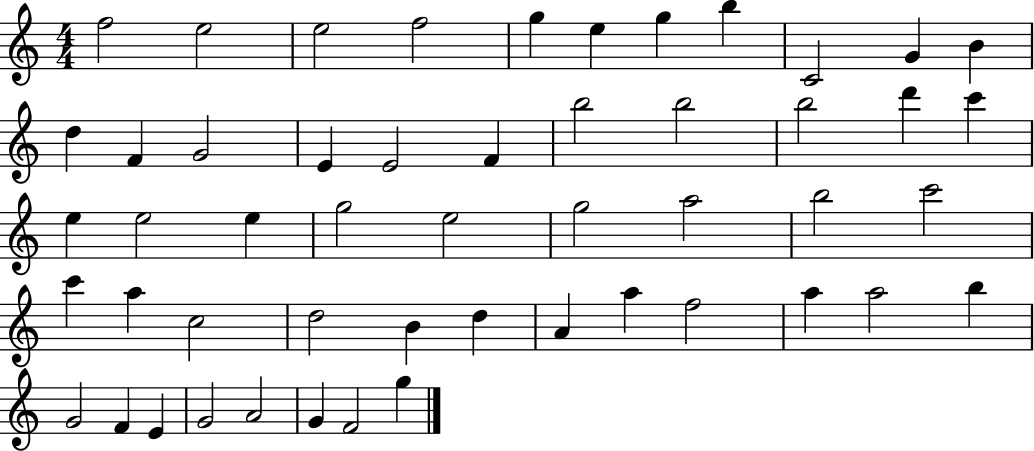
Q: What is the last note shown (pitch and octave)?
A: G5